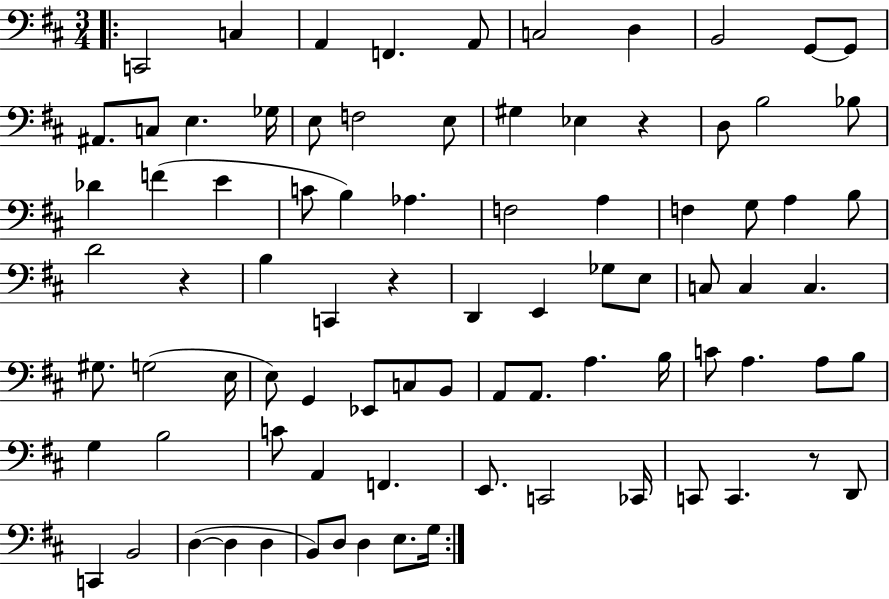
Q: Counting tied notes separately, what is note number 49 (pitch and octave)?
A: G2